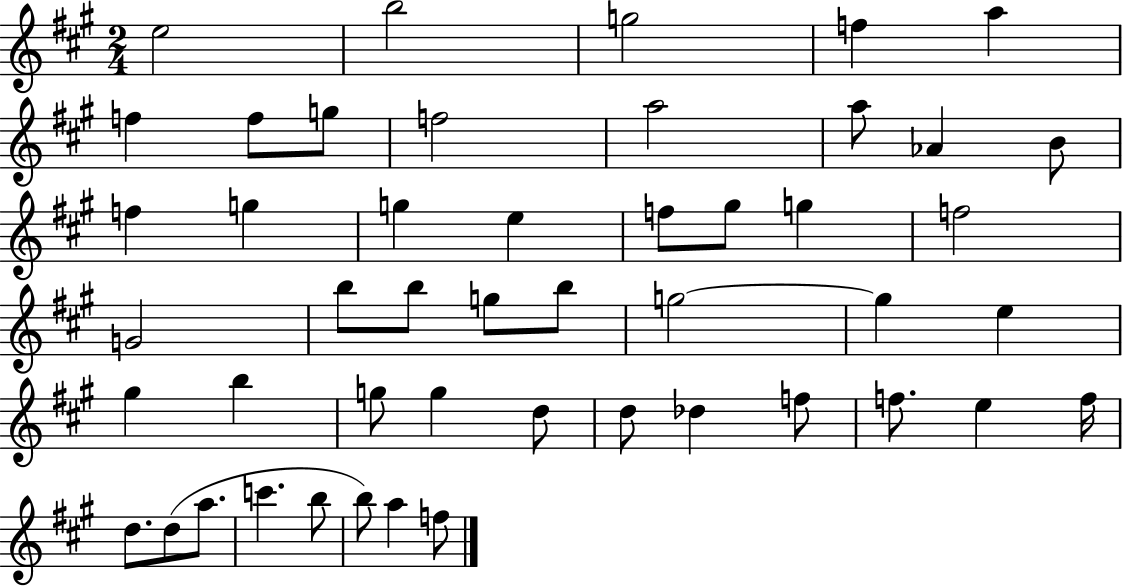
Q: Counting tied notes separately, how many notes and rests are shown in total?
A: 48